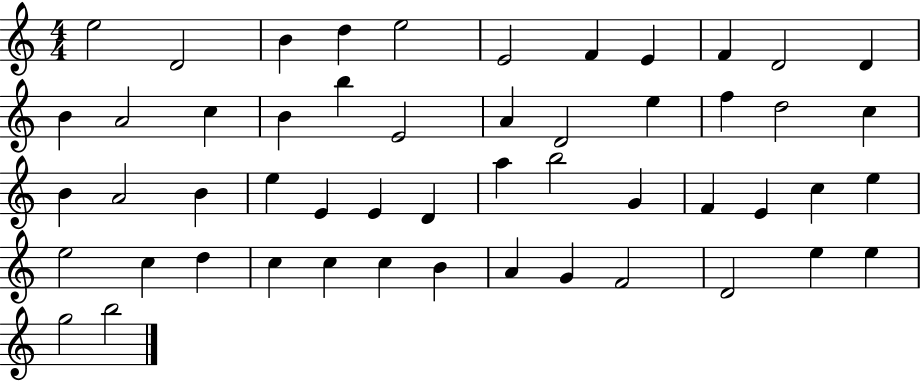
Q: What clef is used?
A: treble